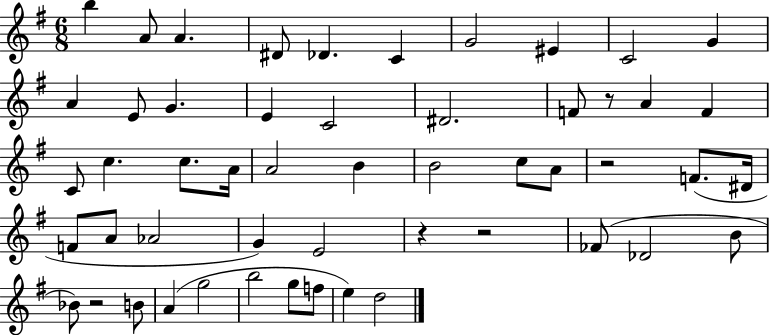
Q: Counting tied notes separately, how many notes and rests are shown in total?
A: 52